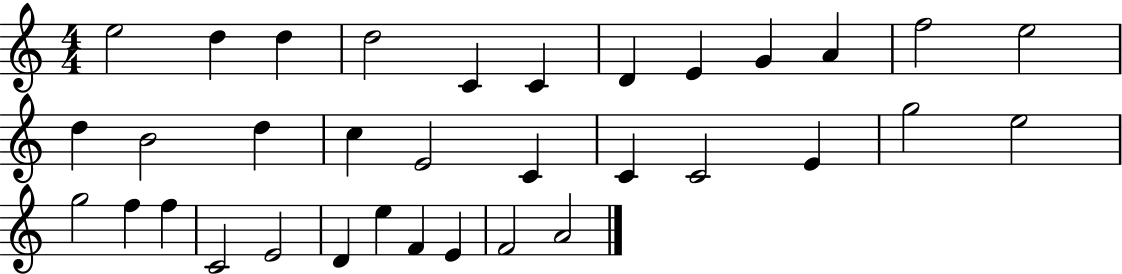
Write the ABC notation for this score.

X:1
T:
M:4/4
L:1/8
K:C
e4 d2 d2 | d4 C2 C2 | D2 E2 G2 A2 | f4 e4 |
d2 B4 d2 | c2 E4 C2 | C2 C4 E2 | g4 e4 |
g4 f2 f2 | C4 E4 | D2 e2 F2 E2 | F4 A4 |]